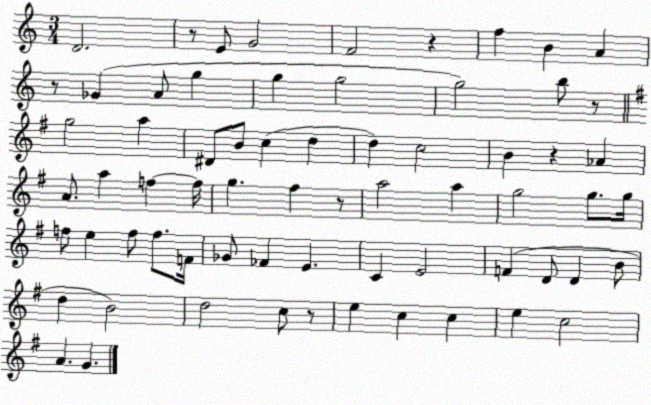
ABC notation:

X:1
T:
M:3/4
L:1/8
K:C
D6 | z E G4 | F4 z2 | f2 B2 A2 |
z (_G2 A =g2 | g2 g4 | g4) b z ||
K:G
g4 a2 | ^D B (c2 =d2 | d2) c4 | B2 z2 _A2 |
A3/2 a2 =f2- =f/2 | g3 f2 z | a4 a2 | g4 g3/2 g/2 |
=f e2 =f =f3/2 =F/2 | _G _F2 E3 | C2 E4 | (=F2 D D2 B |
d2 B4) | d4 c z | e2 c2 c2 | e2 c4 |
A3 G3 |]